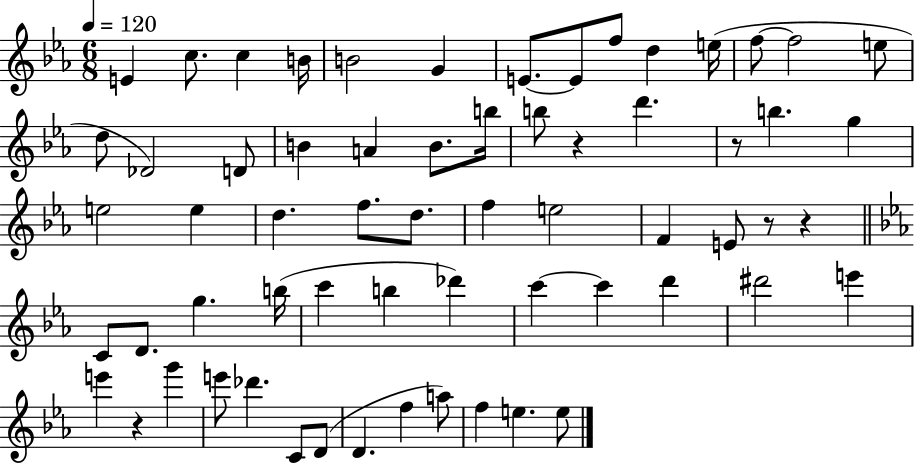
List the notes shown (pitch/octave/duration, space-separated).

E4/q C5/e. C5/q B4/s B4/h G4/q E4/e. E4/e F5/e D5/q E5/s F5/e F5/h E5/e D5/e Db4/h D4/e B4/q A4/q B4/e. B5/s B5/e R/q D6/q. R/e B5/q. G5/q E5/h E5/q D5/q. F5/e. D5/e. F5/q E5/h F4/q E4/e R/e R/q C4/e D4/e. G5/q. B5/s C6/q B5/q Db6/q C6/q C6/q D6/q D#6/h E6/q E6/q R/q G6/q E6/e Db6/q. C4/e D4/e D4/q. F5/q A5/e F5/q E5/q. E5/e